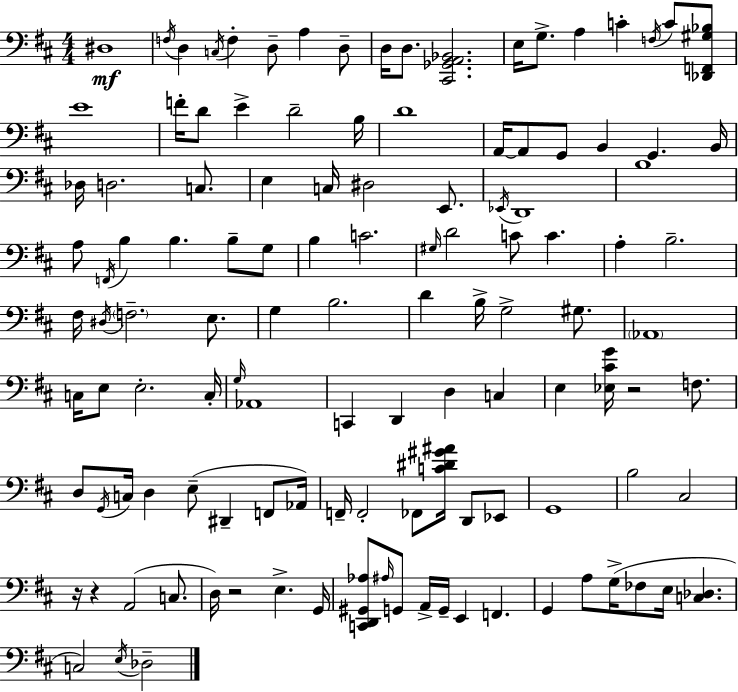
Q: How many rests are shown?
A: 4